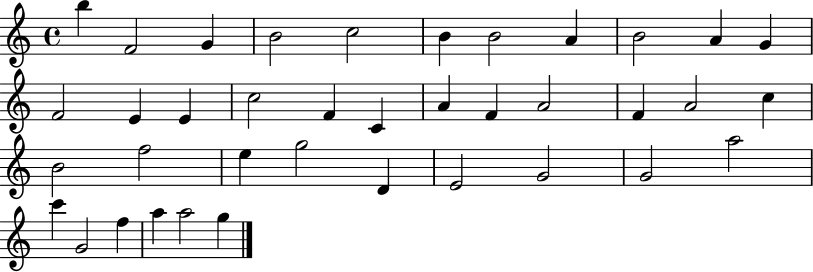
X:1
T:
M:C
L:1/8
K:C
b2 F4 G2 | B4 c4 | B2 B4 A2 | B4 A2 G2 |
F4 E2 E2 | c4 F2 C2 | A2 F2 A4 | F2 A4 c2 |
B4 f4 | e2 g4 D2 | E4 G4 | G4 a4 |
c'2 G4 f2 | a2 a4 g2 |]